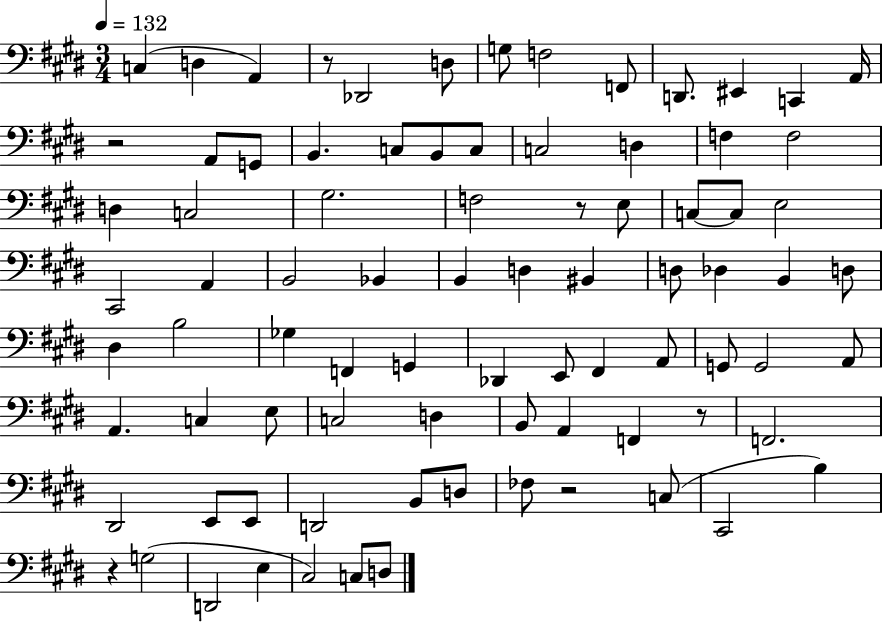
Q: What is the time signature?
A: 3/4